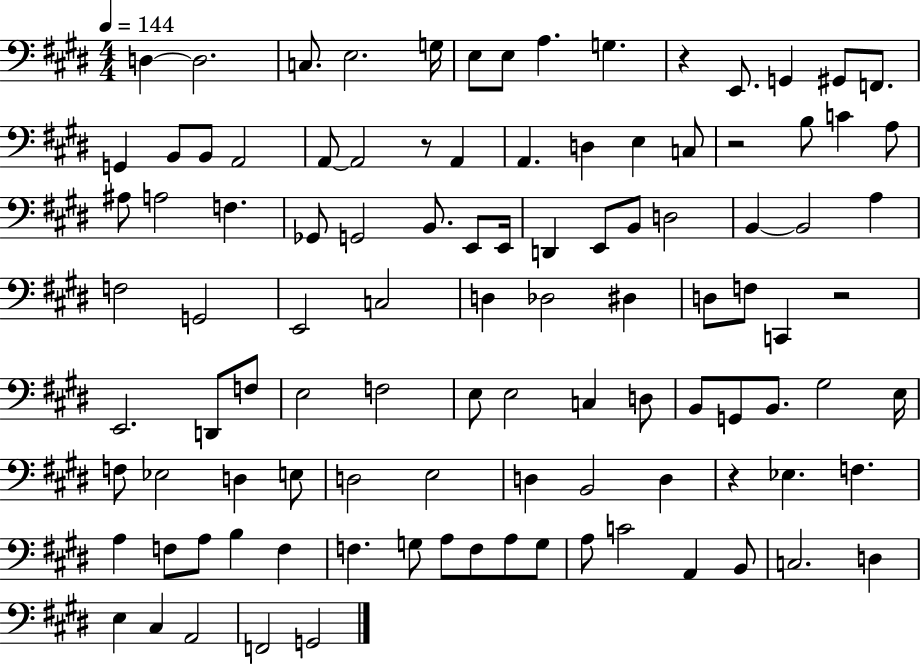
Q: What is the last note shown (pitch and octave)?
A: G2